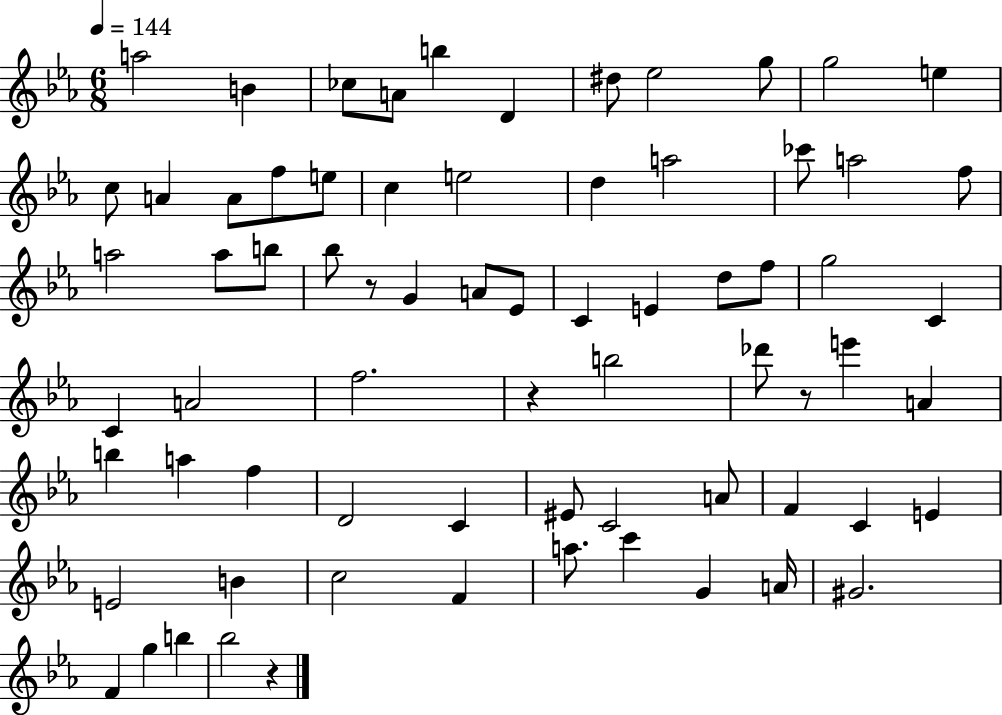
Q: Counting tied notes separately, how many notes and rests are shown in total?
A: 71